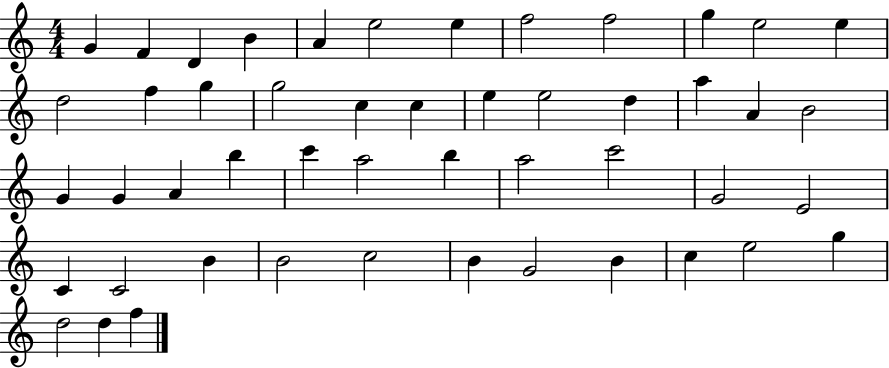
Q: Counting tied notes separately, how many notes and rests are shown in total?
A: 49